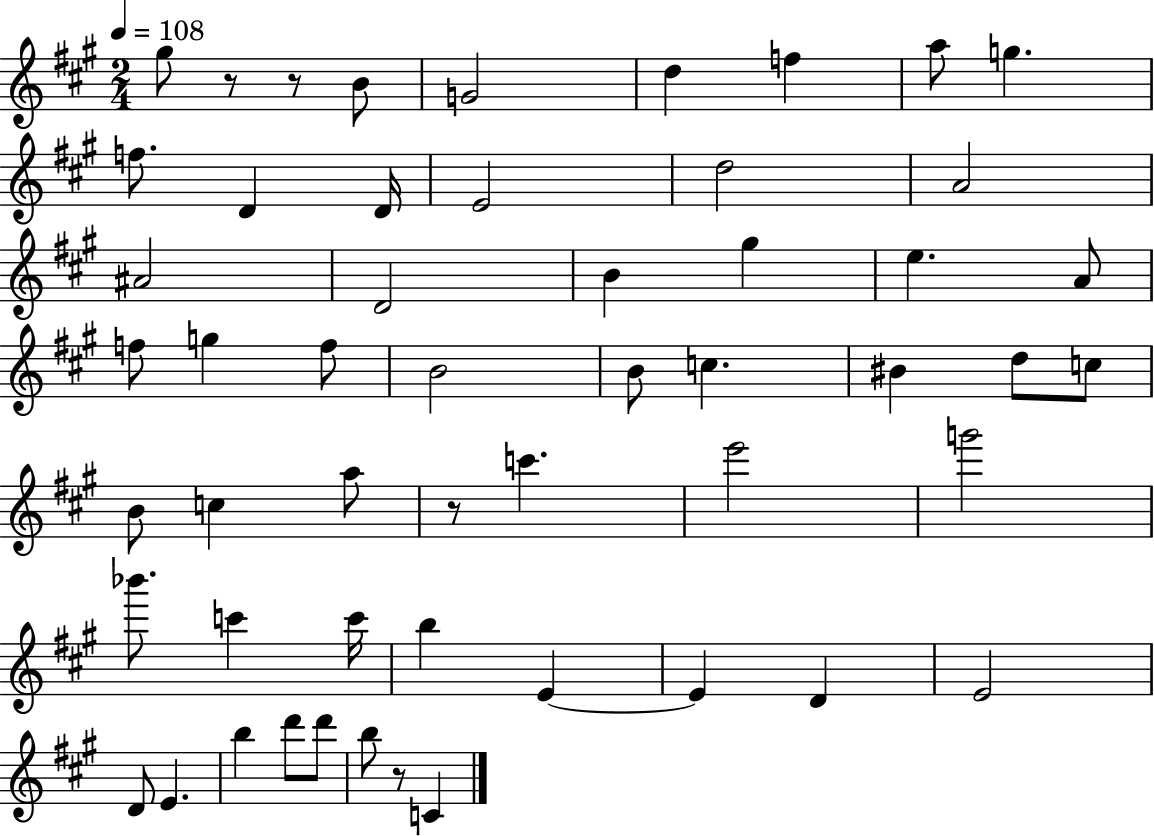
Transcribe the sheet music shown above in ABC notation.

X:1
T:
M:2/4
L:1/8
Q:1/4=108
K:A
g z z B | =G4 | d2 =f2 | a =g3 |
=f3/2 D2 D/2 | E4 | d4 | A4 |
^A4 | D4 | B2 g2 | e3 A |
=f =g2 =f | B4 | B =c3 | ^B2 d =c |
B =c2 a | z =c'3 | e'4 | =g'4 |
_b'3/2 =c'2 =c'/2 | b2 E2- | E2 D2 | E4 |
D E3 | b2 d' d' | b z =C2 |]